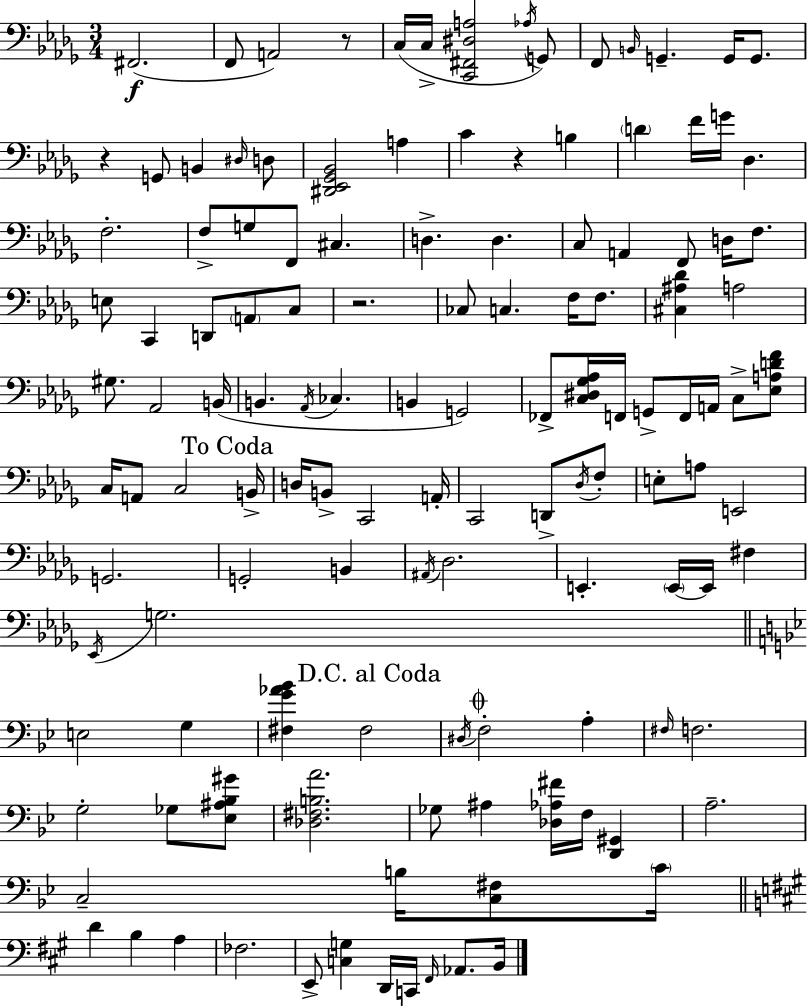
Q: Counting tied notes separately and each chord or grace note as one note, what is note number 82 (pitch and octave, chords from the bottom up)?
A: B2